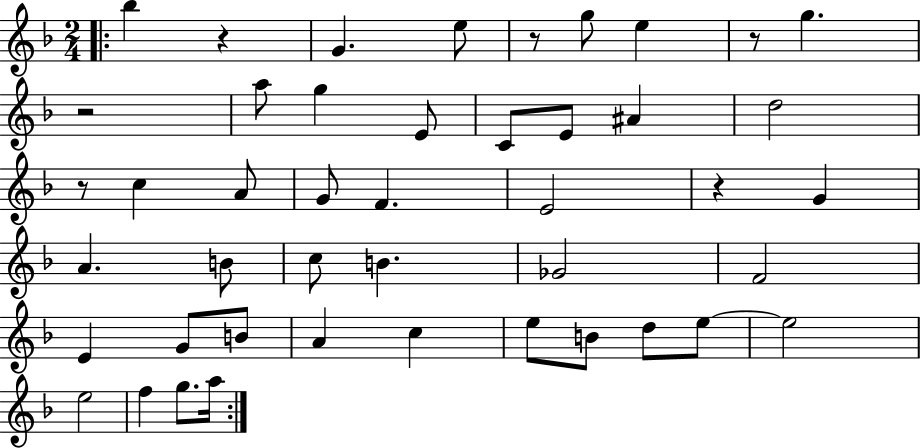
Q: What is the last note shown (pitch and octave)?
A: A5